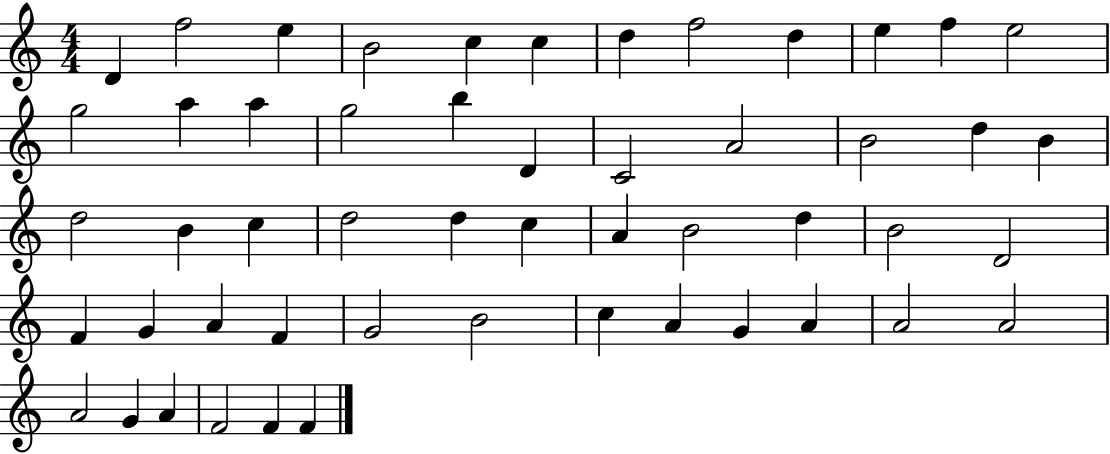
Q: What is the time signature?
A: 4/4